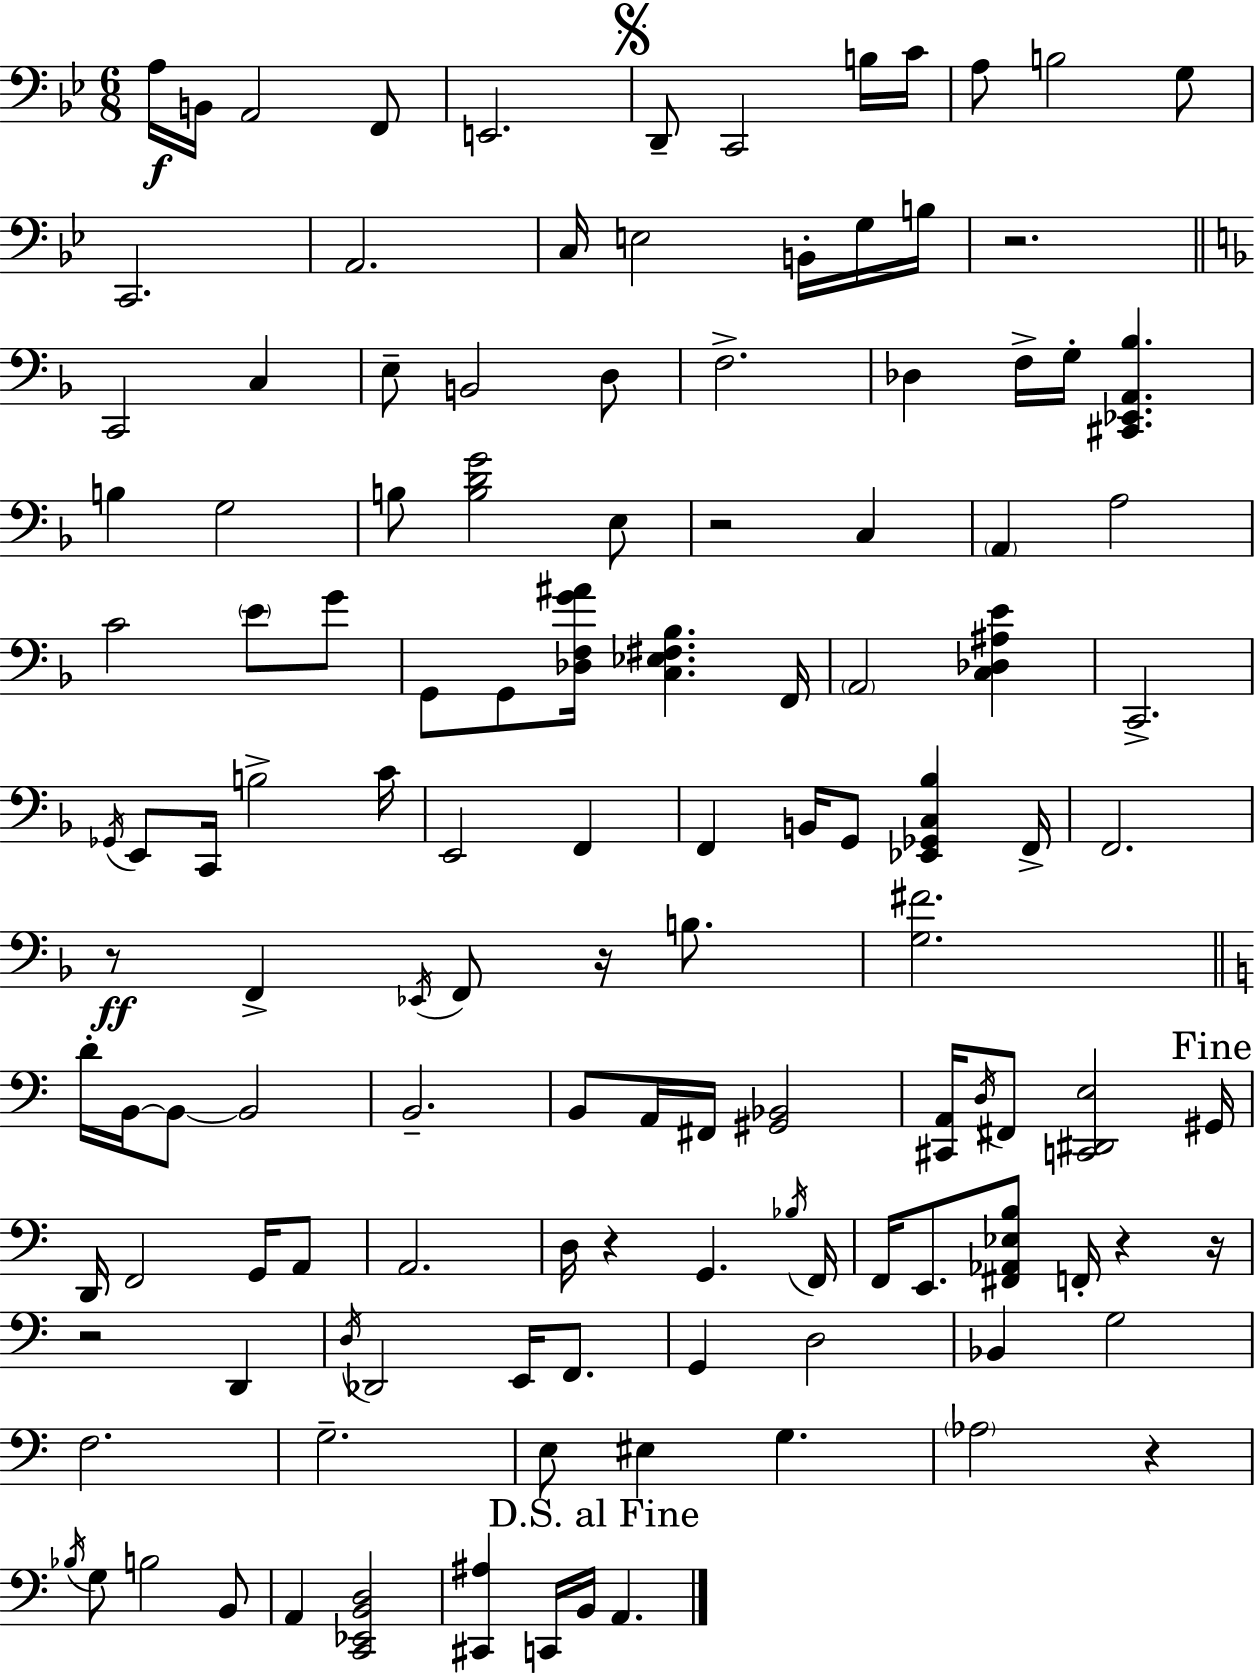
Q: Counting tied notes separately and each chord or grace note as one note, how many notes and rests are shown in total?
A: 127